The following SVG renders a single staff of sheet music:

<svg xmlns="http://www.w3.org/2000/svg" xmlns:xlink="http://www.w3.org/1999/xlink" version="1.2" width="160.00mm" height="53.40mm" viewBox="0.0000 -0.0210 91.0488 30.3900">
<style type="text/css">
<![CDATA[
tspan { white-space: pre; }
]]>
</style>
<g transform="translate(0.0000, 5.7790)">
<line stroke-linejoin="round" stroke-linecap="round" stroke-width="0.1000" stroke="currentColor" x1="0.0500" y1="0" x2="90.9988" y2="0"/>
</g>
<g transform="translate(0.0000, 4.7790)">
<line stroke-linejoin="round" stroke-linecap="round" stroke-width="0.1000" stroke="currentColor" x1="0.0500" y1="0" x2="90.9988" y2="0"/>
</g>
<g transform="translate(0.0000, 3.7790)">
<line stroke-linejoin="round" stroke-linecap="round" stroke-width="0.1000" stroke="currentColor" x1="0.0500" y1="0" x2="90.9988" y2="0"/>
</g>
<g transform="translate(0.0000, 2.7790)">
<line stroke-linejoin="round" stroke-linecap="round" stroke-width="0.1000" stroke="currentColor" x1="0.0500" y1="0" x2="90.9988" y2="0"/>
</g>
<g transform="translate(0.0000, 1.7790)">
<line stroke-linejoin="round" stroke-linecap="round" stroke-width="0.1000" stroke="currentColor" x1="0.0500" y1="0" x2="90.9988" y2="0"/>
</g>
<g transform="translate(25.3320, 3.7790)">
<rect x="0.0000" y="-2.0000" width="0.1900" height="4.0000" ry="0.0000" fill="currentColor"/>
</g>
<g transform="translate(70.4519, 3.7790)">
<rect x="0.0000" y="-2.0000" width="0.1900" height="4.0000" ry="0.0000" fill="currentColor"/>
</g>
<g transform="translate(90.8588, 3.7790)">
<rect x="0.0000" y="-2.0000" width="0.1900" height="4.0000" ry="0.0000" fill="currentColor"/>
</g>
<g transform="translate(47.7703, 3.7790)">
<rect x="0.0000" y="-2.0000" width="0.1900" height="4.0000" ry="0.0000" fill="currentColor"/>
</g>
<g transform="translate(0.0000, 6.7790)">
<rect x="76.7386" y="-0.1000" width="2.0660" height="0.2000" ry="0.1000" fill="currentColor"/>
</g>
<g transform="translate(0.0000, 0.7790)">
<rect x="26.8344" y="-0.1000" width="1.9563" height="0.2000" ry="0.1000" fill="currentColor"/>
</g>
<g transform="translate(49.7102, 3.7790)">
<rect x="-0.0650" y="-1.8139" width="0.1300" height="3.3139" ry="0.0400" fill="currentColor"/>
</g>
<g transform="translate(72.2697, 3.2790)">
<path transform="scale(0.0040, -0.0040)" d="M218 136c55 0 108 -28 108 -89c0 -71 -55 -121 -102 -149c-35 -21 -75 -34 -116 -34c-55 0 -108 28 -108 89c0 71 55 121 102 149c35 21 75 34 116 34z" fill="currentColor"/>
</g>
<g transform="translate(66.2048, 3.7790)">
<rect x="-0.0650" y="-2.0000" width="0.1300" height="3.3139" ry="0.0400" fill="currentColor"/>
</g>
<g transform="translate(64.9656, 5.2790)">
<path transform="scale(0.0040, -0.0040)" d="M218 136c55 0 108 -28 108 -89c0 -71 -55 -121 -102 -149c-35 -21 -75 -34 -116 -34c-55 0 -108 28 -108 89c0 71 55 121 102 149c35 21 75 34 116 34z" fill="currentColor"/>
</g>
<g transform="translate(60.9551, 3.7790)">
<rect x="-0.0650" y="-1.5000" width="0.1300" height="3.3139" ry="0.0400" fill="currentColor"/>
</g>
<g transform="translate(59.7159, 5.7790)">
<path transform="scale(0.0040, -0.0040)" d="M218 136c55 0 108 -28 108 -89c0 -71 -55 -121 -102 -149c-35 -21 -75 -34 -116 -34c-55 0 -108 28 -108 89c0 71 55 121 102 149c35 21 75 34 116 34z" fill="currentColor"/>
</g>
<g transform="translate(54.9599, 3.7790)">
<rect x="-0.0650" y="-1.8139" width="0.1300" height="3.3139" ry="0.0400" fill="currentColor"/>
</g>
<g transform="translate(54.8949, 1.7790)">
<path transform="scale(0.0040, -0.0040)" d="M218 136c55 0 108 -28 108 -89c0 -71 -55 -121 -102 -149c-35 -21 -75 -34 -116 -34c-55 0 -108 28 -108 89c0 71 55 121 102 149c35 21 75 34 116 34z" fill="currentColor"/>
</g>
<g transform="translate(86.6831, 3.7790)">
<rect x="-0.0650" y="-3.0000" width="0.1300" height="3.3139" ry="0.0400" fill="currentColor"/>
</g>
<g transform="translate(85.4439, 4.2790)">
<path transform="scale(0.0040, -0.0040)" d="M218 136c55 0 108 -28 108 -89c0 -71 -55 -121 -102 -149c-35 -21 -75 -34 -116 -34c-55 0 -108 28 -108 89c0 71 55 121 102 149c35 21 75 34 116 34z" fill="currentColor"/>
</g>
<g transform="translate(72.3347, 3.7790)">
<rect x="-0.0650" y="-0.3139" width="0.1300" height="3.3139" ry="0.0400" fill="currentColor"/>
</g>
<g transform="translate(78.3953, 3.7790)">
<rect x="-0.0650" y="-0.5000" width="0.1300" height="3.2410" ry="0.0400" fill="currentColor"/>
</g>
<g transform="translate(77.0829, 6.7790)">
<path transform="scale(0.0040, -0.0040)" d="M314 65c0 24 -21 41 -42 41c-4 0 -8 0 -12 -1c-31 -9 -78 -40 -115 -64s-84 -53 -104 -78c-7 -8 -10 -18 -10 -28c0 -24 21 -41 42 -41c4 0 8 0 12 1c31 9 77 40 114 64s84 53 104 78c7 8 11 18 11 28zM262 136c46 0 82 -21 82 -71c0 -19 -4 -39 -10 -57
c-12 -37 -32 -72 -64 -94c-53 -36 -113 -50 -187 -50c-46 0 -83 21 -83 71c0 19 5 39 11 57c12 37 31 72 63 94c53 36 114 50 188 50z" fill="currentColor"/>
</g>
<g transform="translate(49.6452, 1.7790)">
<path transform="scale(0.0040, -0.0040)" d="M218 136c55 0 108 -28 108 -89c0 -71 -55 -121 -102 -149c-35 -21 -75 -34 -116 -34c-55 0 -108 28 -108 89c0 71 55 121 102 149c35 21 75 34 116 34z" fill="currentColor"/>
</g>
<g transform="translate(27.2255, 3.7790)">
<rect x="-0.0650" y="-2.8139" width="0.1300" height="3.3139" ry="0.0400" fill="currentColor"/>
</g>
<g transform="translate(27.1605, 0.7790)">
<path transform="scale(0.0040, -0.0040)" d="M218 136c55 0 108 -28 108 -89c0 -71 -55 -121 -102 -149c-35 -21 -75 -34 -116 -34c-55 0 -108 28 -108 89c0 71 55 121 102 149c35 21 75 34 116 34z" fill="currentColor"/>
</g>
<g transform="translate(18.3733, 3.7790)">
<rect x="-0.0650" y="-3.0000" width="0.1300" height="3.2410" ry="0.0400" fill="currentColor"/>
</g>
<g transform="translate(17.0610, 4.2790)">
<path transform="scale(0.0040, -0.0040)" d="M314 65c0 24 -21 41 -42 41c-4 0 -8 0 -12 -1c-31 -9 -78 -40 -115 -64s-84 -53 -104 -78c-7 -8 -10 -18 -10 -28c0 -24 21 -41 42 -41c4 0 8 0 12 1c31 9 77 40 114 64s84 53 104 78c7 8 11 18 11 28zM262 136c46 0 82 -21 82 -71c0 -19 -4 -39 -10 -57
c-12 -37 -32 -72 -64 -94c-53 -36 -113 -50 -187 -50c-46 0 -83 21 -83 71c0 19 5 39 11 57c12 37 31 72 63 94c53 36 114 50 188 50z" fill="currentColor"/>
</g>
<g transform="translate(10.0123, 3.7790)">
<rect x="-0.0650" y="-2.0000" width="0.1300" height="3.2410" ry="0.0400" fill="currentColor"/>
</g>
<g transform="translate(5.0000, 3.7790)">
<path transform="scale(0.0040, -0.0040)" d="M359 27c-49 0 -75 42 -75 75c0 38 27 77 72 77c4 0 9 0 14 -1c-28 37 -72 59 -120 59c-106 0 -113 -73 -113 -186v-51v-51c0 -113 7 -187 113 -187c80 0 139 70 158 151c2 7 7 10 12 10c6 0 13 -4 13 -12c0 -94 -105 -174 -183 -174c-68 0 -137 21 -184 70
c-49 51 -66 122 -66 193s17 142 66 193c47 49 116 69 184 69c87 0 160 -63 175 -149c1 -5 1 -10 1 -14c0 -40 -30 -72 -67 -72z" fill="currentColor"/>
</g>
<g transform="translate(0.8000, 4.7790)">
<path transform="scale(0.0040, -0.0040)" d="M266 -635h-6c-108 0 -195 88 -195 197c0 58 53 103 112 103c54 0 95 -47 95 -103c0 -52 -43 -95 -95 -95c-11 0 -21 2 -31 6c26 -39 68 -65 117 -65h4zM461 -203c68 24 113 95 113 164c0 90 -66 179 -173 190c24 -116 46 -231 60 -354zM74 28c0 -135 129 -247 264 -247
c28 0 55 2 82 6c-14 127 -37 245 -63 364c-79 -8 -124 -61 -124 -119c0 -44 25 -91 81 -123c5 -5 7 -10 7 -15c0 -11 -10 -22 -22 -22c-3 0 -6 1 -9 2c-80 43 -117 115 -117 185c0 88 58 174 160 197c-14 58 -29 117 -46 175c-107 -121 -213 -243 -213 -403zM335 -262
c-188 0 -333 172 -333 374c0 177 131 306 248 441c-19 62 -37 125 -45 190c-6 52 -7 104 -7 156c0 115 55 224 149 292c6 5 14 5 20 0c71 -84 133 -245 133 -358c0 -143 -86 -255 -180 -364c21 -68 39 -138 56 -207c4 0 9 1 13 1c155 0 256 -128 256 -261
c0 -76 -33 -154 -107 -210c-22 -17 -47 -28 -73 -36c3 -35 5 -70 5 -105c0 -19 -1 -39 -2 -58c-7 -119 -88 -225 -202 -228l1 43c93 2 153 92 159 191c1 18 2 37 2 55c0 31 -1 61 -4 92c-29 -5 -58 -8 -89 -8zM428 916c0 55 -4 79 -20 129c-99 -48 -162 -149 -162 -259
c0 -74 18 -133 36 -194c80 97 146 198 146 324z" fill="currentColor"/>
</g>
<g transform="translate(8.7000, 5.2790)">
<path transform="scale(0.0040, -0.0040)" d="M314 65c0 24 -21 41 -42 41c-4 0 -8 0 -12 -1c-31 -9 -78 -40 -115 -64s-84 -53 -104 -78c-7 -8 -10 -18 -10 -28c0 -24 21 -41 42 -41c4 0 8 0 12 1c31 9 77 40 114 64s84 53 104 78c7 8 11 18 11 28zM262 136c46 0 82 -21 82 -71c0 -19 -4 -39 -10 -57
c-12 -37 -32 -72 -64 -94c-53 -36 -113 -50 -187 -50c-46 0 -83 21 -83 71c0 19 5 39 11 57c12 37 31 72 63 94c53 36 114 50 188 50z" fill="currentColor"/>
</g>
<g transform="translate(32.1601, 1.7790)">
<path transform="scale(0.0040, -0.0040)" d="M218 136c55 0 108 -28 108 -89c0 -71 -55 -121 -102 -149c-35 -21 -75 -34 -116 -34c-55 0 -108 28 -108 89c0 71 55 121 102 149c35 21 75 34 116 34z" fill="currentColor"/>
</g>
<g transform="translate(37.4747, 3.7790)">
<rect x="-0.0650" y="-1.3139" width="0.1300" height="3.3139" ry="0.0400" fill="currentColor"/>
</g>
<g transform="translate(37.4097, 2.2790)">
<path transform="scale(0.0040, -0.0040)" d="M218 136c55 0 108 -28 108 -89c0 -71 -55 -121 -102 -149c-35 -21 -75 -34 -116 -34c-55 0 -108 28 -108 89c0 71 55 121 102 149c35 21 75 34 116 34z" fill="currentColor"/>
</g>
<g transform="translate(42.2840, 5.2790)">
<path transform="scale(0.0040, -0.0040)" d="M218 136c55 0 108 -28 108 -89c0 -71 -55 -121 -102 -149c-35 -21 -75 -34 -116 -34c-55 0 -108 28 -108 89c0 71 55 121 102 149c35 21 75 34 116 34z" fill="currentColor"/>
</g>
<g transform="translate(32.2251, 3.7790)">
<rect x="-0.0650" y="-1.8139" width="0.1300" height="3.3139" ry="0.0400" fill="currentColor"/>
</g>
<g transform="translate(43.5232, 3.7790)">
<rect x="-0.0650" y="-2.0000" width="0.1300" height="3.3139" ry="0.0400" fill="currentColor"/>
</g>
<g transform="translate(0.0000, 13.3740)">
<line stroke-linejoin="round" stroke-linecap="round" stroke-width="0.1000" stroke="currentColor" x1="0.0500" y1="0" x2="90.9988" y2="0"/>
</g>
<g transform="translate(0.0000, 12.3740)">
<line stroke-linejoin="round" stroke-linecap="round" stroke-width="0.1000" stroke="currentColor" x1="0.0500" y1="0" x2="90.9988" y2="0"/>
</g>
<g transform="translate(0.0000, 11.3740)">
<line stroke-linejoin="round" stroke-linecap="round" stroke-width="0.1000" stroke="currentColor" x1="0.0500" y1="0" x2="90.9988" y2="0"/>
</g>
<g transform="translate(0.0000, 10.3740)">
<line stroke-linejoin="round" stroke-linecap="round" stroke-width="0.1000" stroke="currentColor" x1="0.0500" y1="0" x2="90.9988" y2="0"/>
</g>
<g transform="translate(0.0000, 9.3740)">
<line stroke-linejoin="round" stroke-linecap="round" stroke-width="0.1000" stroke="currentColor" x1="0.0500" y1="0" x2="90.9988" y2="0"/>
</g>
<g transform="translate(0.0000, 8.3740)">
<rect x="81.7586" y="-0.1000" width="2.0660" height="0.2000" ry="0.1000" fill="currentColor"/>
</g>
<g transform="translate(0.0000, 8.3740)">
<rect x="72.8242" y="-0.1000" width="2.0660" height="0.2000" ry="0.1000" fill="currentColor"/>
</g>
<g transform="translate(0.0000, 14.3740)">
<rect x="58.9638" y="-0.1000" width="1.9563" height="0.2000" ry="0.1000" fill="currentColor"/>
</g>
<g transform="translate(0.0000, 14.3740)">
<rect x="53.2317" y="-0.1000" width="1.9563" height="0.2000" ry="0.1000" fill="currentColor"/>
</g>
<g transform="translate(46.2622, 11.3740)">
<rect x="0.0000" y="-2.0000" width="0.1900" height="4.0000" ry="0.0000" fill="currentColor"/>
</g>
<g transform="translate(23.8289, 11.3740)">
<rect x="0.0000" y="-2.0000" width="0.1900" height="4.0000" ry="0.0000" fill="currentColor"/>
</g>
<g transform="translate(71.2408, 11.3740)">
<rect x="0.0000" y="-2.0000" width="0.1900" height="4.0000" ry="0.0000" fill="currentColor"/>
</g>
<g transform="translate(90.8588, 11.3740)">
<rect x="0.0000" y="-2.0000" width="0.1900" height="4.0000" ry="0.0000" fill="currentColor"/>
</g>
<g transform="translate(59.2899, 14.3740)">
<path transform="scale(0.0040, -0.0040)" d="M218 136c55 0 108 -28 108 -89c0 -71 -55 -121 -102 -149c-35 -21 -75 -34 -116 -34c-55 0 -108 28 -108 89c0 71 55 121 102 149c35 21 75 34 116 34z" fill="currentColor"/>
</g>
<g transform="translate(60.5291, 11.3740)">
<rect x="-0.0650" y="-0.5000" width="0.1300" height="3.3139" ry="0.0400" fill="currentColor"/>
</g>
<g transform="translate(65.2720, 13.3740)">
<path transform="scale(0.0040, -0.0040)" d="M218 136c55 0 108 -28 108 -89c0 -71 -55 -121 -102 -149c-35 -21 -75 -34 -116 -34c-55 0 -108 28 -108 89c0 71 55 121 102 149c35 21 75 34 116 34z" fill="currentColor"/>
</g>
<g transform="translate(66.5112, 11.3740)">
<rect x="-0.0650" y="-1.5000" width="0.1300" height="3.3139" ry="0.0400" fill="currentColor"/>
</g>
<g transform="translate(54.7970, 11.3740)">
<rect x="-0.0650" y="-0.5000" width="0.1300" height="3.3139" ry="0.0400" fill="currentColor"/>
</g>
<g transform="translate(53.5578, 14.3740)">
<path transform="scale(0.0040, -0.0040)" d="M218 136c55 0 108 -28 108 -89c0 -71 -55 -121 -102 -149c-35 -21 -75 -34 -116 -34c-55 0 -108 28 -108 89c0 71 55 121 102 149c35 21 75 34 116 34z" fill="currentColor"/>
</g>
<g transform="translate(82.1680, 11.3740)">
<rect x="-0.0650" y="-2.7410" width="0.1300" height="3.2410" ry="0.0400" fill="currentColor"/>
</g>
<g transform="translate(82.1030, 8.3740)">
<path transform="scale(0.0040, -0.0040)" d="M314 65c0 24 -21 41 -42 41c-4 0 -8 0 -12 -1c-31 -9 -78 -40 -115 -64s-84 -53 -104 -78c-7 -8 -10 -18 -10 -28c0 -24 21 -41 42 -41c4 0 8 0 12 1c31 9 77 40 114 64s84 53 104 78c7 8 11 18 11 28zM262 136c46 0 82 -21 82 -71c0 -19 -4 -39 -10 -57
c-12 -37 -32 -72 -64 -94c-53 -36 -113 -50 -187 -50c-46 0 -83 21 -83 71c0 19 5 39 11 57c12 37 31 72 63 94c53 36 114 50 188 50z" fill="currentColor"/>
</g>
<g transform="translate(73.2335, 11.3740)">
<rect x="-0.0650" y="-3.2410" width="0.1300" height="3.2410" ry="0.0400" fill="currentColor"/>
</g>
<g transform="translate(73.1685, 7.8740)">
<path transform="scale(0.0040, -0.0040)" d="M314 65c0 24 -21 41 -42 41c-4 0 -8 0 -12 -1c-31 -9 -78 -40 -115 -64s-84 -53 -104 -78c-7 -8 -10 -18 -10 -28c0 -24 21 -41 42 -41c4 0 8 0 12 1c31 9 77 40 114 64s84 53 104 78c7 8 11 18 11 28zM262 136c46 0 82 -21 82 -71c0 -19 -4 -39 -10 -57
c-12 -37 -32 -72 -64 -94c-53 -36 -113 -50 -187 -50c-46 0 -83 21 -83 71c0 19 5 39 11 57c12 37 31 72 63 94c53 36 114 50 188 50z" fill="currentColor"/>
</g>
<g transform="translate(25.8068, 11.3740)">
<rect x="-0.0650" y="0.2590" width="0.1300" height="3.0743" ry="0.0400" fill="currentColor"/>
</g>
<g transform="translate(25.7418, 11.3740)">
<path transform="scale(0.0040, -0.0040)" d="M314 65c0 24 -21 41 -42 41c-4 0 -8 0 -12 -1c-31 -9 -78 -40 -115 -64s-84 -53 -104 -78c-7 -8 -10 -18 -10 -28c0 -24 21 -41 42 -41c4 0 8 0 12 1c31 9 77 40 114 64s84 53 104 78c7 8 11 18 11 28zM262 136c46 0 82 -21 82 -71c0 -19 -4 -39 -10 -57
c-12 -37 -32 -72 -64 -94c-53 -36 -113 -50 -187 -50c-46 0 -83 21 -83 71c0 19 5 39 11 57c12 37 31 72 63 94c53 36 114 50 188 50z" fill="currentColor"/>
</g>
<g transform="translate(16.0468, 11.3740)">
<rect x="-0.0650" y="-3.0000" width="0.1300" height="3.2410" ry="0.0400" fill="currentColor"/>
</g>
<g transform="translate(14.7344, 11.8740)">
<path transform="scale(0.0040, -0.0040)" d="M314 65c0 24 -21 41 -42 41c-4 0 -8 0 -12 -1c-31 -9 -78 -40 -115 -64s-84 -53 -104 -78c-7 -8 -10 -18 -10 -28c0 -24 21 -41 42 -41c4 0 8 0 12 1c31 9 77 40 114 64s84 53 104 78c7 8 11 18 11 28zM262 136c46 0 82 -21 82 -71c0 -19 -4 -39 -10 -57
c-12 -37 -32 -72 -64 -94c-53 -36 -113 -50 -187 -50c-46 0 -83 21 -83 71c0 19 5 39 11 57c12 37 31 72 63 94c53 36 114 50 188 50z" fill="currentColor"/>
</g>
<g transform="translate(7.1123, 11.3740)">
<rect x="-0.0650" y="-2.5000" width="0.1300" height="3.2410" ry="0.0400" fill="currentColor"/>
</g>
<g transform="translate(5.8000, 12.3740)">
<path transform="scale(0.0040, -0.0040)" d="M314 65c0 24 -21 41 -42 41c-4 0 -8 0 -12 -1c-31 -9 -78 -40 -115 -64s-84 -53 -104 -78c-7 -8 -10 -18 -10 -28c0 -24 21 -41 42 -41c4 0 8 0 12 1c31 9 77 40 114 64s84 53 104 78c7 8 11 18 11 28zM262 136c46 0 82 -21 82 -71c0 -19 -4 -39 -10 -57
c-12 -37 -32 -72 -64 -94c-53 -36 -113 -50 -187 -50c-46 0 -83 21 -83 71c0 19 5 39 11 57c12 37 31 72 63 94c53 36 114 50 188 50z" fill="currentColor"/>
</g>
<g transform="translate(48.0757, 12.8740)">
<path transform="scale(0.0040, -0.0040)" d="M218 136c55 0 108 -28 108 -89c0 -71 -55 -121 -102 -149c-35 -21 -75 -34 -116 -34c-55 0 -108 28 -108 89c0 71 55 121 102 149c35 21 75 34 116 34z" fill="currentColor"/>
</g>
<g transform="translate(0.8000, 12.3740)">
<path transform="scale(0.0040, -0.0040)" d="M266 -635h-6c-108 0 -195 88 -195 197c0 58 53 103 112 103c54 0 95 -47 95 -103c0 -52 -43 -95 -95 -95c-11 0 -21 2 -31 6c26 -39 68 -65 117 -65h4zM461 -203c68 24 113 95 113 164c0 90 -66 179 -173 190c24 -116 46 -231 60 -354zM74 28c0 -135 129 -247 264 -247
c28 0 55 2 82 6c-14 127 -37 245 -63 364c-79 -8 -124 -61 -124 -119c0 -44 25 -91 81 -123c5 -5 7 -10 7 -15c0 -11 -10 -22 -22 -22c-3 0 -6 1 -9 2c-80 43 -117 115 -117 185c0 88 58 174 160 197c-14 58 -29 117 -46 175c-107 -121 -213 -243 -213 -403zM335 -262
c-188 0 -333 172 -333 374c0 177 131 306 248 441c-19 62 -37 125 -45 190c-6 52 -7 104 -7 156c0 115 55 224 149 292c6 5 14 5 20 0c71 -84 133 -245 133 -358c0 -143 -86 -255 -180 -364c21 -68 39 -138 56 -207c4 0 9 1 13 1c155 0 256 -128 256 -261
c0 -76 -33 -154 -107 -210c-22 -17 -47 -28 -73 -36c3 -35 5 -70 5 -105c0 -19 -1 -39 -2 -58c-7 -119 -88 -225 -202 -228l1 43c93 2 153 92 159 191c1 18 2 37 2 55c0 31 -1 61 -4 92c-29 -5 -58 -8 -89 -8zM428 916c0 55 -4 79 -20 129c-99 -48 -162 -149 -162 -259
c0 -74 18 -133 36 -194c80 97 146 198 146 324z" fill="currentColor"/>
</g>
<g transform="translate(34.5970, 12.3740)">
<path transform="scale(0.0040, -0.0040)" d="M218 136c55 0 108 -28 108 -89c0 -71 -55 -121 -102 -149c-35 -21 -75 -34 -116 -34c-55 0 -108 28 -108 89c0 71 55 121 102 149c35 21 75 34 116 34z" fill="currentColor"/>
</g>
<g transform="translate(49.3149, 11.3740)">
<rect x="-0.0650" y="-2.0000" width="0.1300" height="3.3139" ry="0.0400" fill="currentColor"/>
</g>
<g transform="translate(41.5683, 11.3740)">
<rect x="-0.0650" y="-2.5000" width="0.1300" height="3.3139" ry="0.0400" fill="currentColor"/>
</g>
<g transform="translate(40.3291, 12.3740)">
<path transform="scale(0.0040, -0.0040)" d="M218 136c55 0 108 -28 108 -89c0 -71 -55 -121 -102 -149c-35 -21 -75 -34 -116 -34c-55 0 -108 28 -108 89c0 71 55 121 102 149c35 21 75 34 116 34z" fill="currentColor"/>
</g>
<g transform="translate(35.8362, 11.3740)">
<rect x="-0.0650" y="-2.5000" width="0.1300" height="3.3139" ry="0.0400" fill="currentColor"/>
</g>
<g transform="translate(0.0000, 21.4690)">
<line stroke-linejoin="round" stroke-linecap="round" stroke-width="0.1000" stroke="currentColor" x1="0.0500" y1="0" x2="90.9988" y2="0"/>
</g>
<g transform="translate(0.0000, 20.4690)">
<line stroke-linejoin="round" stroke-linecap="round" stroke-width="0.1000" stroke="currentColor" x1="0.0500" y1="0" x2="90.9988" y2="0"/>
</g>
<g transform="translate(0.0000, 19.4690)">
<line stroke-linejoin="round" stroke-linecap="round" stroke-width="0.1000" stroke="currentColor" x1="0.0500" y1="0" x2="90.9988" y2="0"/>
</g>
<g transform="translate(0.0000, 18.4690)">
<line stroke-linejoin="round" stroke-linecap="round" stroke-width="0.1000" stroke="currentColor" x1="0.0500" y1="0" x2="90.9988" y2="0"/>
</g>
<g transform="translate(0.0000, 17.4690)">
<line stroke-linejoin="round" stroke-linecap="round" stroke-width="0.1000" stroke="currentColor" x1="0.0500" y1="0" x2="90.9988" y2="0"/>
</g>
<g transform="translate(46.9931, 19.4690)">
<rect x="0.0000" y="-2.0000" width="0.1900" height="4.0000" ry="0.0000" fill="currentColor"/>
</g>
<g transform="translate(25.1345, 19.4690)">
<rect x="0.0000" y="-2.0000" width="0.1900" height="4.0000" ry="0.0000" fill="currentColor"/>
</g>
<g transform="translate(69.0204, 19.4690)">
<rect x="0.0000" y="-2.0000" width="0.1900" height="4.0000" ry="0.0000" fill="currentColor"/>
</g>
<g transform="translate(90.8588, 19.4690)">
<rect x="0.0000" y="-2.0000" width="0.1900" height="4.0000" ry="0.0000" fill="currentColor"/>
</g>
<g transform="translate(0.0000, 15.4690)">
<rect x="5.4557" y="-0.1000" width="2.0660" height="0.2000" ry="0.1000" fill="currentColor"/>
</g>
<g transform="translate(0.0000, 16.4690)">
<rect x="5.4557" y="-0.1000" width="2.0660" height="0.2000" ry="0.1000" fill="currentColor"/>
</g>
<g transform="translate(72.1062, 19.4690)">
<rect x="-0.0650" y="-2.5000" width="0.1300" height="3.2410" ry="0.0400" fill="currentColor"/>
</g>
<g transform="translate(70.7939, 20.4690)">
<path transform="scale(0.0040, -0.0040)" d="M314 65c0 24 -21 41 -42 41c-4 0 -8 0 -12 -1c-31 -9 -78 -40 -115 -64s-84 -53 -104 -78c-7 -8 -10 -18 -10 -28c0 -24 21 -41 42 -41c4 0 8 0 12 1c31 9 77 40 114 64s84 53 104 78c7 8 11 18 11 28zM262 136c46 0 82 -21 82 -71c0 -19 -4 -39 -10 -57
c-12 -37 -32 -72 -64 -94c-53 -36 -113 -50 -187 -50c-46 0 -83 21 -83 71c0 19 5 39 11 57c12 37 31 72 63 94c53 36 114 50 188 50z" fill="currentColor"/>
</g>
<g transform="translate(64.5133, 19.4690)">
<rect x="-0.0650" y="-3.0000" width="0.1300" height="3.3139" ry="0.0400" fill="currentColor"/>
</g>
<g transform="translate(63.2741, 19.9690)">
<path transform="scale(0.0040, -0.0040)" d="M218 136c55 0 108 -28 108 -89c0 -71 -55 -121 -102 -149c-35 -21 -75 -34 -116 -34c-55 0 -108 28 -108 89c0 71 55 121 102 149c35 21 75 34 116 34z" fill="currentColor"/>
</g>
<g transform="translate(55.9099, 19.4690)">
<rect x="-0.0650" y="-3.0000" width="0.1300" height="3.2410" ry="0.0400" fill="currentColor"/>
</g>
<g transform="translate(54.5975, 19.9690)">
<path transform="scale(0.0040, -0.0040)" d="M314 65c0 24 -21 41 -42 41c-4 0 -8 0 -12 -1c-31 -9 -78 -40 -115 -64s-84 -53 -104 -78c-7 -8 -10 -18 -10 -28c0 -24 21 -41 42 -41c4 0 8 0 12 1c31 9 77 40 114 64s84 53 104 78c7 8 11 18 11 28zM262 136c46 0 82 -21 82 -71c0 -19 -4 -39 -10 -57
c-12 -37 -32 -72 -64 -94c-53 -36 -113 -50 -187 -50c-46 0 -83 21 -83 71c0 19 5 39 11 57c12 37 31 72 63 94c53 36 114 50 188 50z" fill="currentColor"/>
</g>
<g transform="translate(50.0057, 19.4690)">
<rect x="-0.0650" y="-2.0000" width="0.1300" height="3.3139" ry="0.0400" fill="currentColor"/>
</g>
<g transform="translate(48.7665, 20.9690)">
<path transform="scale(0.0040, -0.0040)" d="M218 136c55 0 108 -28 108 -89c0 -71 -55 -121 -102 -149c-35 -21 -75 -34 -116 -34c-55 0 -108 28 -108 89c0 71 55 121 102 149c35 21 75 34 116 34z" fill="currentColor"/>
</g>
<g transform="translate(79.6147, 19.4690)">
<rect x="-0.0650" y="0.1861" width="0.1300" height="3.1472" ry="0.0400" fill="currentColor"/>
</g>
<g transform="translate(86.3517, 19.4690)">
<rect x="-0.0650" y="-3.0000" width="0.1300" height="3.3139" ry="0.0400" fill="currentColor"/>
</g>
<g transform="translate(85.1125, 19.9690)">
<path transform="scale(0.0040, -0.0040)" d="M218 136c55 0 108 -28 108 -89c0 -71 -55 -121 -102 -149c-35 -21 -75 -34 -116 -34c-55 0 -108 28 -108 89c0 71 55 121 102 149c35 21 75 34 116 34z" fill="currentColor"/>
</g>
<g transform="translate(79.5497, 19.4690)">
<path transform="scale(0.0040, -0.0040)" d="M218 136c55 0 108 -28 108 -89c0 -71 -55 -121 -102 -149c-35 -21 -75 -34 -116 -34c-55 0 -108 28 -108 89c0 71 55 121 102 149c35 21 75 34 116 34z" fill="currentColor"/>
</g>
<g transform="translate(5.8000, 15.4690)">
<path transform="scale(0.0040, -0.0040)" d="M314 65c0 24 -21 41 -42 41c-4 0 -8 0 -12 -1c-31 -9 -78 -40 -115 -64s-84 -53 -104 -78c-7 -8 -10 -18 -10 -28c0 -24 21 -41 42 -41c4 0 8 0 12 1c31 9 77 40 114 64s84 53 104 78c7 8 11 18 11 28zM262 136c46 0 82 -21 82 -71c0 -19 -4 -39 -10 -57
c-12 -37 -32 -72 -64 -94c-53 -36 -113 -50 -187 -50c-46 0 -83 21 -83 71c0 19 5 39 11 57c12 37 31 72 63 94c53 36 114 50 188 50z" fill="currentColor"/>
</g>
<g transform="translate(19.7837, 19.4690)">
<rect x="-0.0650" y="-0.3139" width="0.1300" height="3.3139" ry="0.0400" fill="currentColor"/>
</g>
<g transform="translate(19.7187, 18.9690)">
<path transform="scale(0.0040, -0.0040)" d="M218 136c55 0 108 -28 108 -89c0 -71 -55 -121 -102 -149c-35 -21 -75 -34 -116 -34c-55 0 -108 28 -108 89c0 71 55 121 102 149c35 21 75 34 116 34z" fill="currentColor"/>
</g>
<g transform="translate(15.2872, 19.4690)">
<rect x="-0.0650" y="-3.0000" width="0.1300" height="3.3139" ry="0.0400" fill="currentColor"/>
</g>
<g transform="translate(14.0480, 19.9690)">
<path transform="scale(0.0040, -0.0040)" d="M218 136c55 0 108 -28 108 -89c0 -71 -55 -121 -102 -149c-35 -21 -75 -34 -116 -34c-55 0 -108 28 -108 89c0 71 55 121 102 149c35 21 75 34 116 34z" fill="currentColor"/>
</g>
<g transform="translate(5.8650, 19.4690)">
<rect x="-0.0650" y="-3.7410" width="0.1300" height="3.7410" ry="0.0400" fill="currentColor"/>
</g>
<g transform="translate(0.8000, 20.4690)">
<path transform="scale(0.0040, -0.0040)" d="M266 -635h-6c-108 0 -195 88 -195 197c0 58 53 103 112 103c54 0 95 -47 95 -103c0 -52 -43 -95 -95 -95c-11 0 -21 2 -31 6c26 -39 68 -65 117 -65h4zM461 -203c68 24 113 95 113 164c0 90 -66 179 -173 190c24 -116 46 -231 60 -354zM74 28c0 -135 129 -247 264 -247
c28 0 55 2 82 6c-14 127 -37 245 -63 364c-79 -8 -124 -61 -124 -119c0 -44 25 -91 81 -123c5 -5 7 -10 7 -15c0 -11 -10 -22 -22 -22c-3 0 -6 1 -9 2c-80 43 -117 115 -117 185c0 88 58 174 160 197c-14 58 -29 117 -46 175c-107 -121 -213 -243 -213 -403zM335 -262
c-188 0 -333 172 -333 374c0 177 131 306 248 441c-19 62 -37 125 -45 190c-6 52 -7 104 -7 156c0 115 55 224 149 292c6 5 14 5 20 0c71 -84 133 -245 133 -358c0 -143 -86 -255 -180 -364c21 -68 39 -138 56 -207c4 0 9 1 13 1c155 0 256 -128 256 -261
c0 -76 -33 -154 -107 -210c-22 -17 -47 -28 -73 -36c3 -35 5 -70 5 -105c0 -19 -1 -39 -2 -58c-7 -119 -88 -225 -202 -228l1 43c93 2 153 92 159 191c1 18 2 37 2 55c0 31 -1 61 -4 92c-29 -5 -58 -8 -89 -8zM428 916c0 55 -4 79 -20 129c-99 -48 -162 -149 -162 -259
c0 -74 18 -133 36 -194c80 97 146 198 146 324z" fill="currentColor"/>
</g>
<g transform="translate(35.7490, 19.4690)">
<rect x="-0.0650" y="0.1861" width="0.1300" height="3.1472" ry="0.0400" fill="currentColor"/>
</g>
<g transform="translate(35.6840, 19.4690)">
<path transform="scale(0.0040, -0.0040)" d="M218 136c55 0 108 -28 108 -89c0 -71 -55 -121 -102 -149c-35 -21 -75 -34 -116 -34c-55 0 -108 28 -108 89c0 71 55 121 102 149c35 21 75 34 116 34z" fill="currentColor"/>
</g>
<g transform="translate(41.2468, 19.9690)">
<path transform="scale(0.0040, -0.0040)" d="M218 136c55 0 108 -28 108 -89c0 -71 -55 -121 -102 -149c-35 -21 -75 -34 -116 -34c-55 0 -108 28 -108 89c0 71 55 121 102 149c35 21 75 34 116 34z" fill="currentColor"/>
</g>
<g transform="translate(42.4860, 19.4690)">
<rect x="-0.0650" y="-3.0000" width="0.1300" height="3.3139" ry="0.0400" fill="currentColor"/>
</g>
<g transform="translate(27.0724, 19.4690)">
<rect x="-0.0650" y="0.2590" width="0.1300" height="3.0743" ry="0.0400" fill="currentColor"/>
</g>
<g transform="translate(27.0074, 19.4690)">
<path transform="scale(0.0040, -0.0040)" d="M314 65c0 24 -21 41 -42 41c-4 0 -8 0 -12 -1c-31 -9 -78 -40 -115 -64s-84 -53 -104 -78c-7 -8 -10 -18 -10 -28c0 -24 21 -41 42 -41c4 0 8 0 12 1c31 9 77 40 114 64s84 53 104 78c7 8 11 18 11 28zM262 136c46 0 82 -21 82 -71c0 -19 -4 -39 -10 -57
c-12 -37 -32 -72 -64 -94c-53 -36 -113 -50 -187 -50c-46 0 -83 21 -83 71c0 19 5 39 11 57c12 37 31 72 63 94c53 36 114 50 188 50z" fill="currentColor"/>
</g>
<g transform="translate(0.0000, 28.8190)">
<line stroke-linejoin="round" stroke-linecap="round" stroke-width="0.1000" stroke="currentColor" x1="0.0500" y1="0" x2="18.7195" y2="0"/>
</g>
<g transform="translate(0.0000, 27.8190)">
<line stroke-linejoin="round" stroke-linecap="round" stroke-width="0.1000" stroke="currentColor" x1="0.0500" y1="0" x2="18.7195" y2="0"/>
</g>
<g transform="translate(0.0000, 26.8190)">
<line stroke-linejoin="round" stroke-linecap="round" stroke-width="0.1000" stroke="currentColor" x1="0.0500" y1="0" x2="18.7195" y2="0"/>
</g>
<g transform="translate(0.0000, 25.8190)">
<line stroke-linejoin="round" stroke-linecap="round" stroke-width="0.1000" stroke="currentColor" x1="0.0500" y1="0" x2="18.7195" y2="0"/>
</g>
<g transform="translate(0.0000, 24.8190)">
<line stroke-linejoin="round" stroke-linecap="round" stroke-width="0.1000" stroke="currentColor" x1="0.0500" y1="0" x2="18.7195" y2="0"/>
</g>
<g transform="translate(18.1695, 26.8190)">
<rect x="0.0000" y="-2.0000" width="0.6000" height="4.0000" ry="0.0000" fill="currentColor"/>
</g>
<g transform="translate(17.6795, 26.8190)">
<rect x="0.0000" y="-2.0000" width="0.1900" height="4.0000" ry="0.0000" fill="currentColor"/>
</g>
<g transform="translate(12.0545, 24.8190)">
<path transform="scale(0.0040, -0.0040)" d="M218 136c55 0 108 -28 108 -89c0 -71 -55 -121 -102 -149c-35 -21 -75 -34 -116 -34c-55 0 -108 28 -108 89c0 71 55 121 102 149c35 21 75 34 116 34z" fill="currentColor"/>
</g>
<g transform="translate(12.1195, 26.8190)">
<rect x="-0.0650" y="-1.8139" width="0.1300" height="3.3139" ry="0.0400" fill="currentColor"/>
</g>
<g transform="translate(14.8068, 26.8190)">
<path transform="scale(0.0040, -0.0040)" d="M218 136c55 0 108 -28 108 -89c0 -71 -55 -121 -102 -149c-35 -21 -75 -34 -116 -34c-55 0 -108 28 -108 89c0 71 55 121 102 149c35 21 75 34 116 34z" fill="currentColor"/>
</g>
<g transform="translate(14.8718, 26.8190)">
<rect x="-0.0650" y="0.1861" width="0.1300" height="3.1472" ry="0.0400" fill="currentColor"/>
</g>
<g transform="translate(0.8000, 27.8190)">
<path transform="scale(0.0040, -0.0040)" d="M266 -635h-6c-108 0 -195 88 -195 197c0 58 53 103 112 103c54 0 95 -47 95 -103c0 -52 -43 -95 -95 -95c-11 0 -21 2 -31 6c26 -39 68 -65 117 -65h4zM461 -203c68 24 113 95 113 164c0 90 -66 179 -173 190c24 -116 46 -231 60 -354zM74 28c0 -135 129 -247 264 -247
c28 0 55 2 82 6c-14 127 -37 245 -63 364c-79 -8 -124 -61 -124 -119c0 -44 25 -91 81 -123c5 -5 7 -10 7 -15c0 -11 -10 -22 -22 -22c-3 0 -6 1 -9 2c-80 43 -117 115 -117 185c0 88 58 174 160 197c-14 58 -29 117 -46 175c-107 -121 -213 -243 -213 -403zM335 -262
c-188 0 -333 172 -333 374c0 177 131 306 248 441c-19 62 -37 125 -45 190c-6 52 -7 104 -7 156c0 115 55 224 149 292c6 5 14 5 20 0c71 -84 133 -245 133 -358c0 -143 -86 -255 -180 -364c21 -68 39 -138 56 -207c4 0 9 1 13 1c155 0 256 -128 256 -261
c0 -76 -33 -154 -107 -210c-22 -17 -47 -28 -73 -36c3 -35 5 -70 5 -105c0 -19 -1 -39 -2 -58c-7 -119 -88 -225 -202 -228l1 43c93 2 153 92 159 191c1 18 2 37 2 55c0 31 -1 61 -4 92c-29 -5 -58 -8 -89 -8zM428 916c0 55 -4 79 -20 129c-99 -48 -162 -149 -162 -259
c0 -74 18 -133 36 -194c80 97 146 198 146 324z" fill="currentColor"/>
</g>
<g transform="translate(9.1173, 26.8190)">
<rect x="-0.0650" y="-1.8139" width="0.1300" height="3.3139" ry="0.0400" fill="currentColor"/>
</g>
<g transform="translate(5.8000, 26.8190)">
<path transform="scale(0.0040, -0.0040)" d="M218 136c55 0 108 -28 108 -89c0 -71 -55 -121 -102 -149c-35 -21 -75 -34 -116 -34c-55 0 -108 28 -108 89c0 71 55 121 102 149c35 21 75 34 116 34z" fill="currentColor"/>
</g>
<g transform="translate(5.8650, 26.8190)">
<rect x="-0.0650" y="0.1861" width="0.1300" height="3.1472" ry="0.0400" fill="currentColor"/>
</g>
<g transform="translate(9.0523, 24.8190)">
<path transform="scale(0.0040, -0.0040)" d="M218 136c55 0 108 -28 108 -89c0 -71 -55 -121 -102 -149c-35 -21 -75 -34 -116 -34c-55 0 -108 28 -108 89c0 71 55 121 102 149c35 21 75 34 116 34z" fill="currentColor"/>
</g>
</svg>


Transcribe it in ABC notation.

X:1
T:
M:C
L:1/8
K:C
F4 A4 | a2 f2 e2 F2 | f2 f2 E2 F2 | c2 C4 A2 |
G4 A4 | B4 G2 G2 | F2 C2 C2 E2 | b4 a4 |
c'4 A2 c2 | B4 B2 A2 | F2 A4 A2 | G4 B2 A2 |
B2 f2 f2 B2 |]